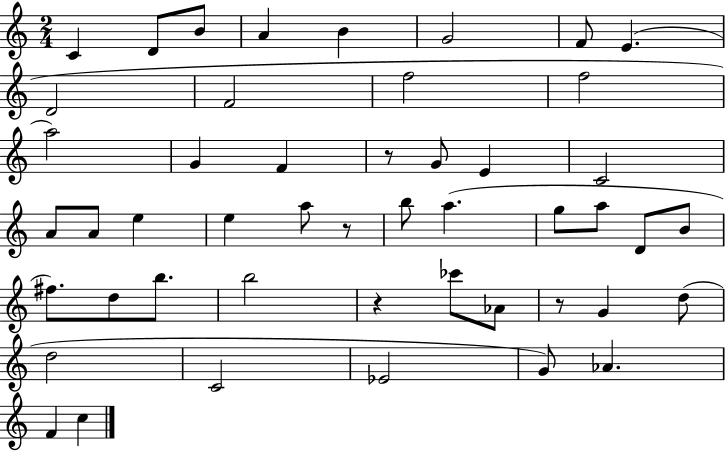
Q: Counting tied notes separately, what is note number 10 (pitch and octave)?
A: F4